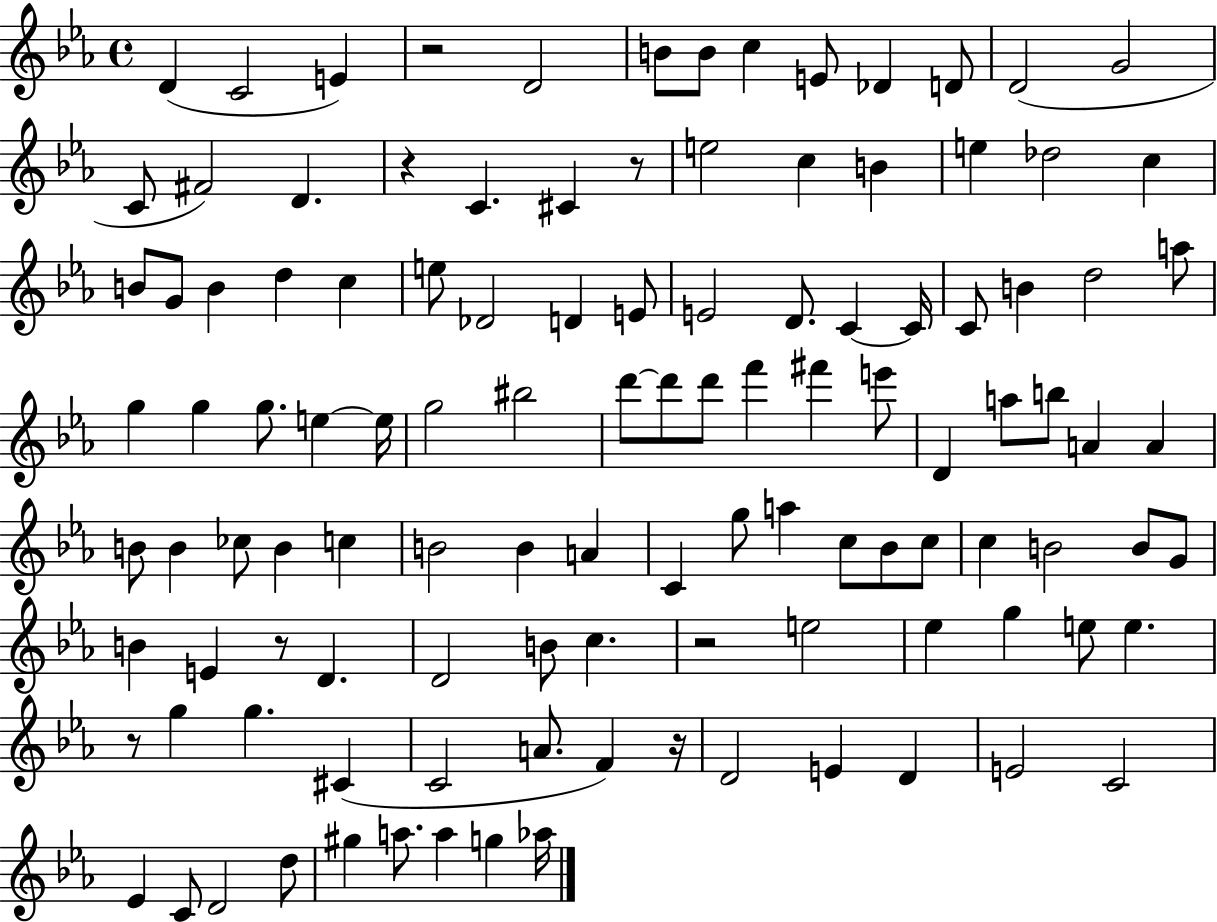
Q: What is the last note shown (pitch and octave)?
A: Ab5